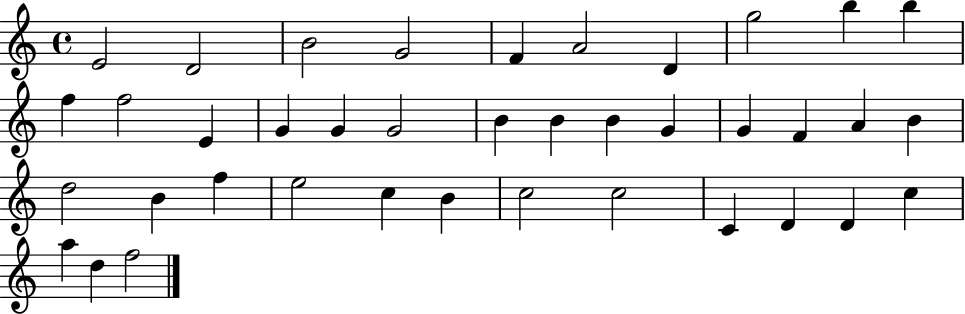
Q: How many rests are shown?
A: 0